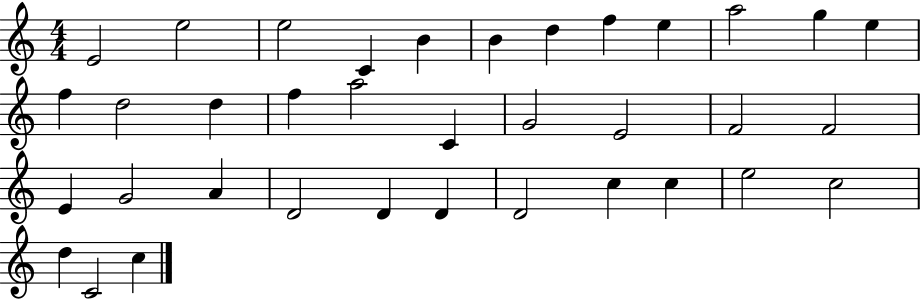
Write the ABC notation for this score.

X:1
T:
M:4/4
L:1/8
K:C
E4 e4 | e4 C2 B2 | B2 d2 f2 e2 | a4 g2 e2 |
f2 d4 d2 | f2 a4 C2 | G4 E4 | F4 F4 |
E2 G4 A2 | D4 D2 D2 | D4 c2 c2 | e4 c4 |
d2 C4 c2 |]